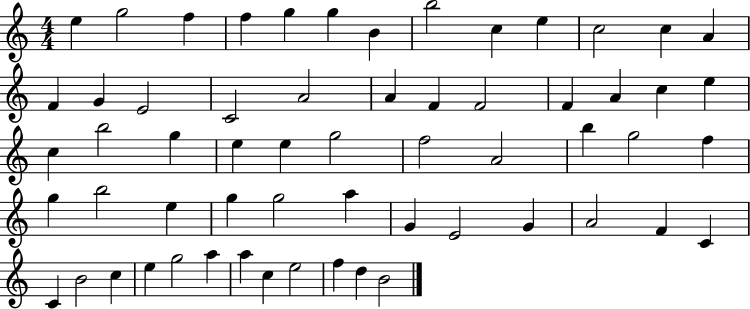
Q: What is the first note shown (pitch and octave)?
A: E5